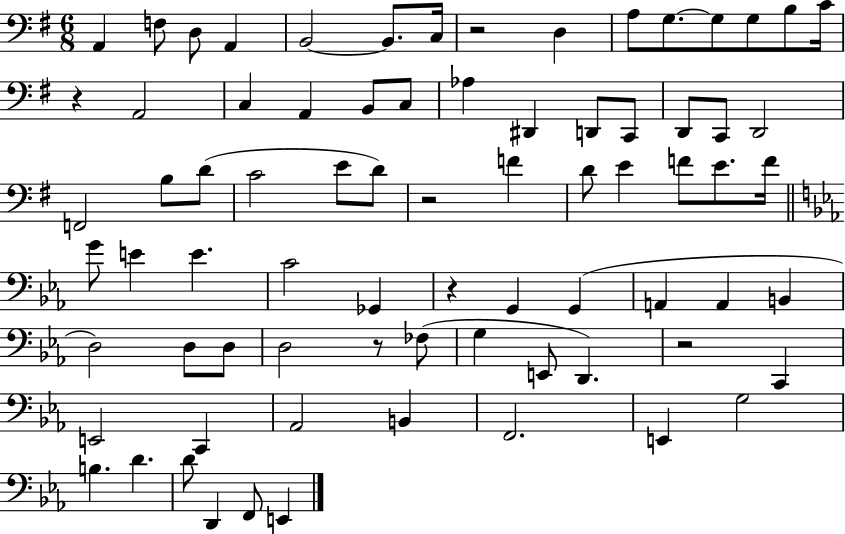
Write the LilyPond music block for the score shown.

{
  \clef bass
  \numericTimeSignature
  \time 6/8
  \key g \major
  a,4 f8 d8 a,4 | b,2~ b,8. c16 | r2 d4 | a8 g8.~ g8 g8 b8 c'16 | \break r4 a,2 | c4 a,4 b,8 c8 | aes4 dis,4 d,8 c,8 | d,8 c,8 d,2 | \break f,2 b8 d'8( | c'2 e'8 d'8) | r2 f'4 | d'8 e'4 f'8 e'8. f'16 | \break \bar "||" \break \key ees \major g'8 e'4 e'4. | c'2 ges,4 | r4 g,4 g,4( | a,4 a,4 b,4 | \break d2) d8 d8 | d2 r8 fes8( | g4 e,8 d,4.) | r2 c,4 | \break e,2 c,4 | aes,2 b,4 | f,2. | e,4 g2 | \break b4. d'4. | d'8 d,4 f,8 e,4 | \bar "|."
}